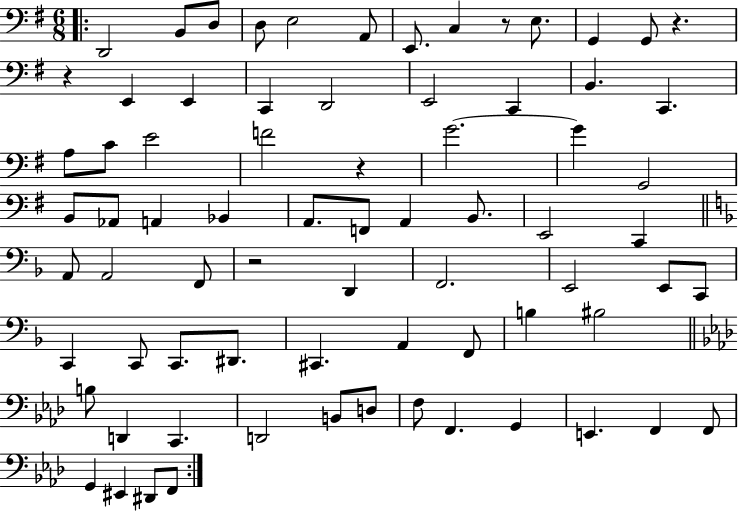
X:1
T:
M:6/8
L:1/8
K:G clef=bass
|: D,,4 B,, D, | D, E,4 A,, | E,,3/2 C,2 z E,3/2 | G,,2 G,, z3 |
z2 E,,2 E,,2 | C,,2 D,,4 | E,,4 C,,2 | B,,3 C,,3 |
A, C E4 | =F4 z2 | G6- | G2 G,,4 |
B,, _A,, =A,,2 _B,,2 | A,,3/2 =F,, A,,2 B,,3/2 | E,,4 C,,2 ||
K:F clef=bass
A,, A,,4 F,, | z4 D,,2 | F,,6 | E,,4 E,, C,, |
C,,2 C,, C,,3/2 ^D,,3/2 | ^C,,3 A,,2 F,, | =B,2 ^B,4 ||
K:Fm clef=bass
=B, =D,,2 C,,3 | =D,,4 =B,, =D, | F, F,,3 G,,2 | =E,,3 F,,2 F,, |
G,,2 ^E,,2 ^D,, F,, :|